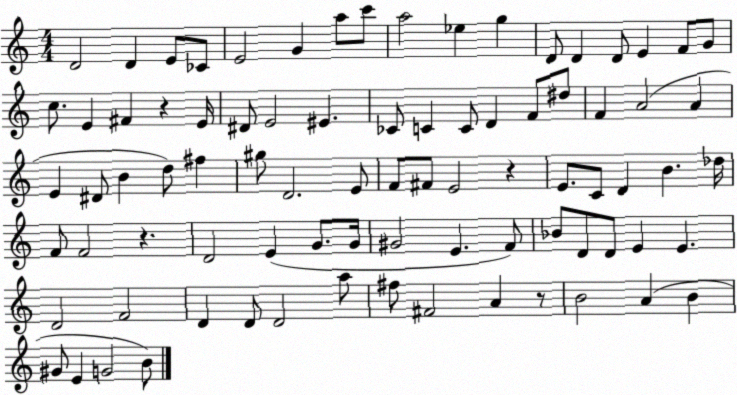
X:1
T:
M:4/4
L:1/8
K:C
D4 D2 E _C | E4 G2 a c' | a4 _e2 g2 | D D2 D E2 F G |
c3/2 E2 ^F2 z2 E/2 | ^D E4 ^E3 | _C =C2 =C D2 F ^d | F2 (A4 A2 |
E2 ^D B2 =d) ^f2 | ^g D6 E | F ^F E4 z2 | E3/2 C D2 B3 _d/2 |
F F4 z3 | D4 (E2 G3/2 G/2 | ^G4 E3 F) | _B D D E2 E3 |
D4 F4 | D2 D D4 a | ^f ^F4 A2 z | B4 (A2 B2 |
^G E2 =G4 B) |]